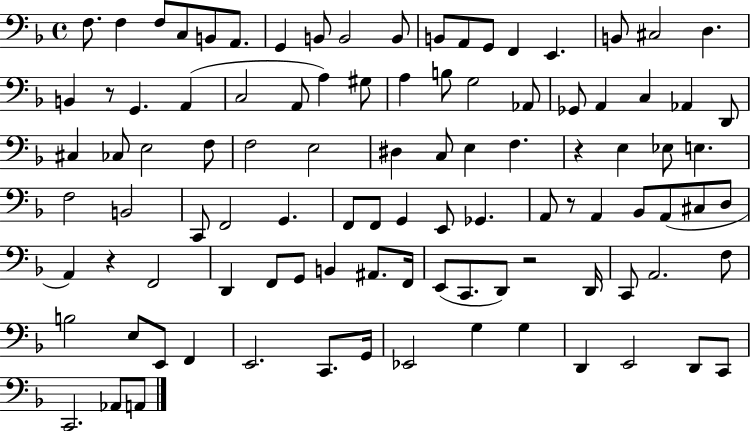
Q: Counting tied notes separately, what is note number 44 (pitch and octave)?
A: F3